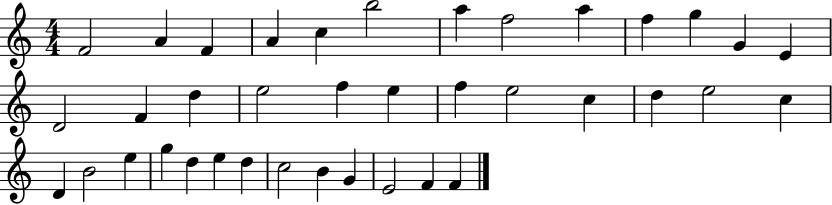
X:1
T:
M:4/4
L:1/8
K:C
F4 A2 F2 | A2 c2 b4 | a2 f4 a2 | f2 g2 G2 E2 |
D4 F2 d2 | e4 f2 e2 | f2 e4 c2 | d2 e4 c2 |
D2 B4 e2 | g2 d2 e2 d2 | c4 B2 G2 | E4 F2 F2 |]